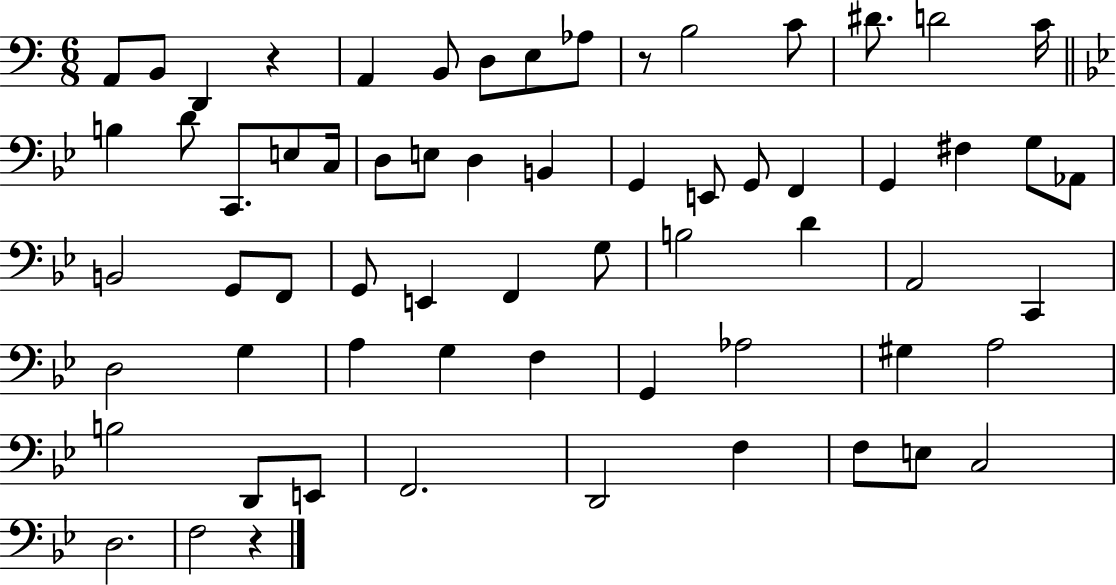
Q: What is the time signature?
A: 6/8